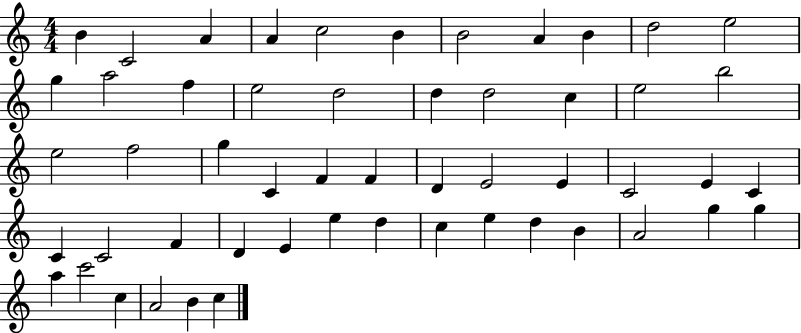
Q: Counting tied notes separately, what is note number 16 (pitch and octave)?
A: D5